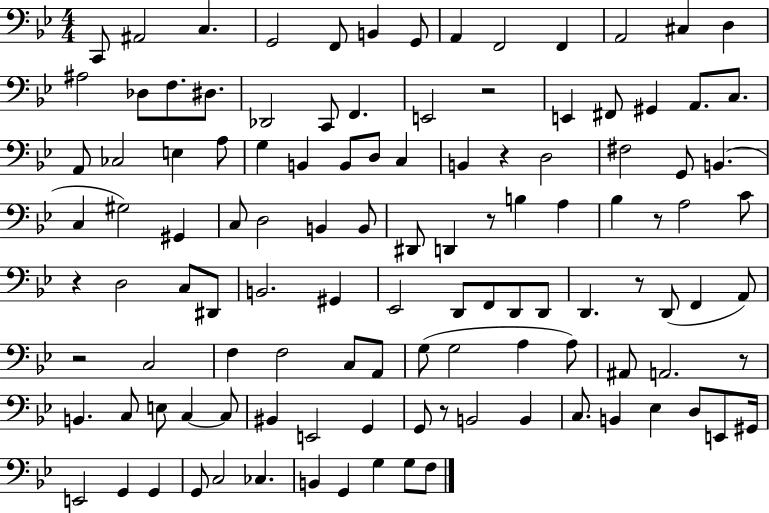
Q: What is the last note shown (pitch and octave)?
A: F3